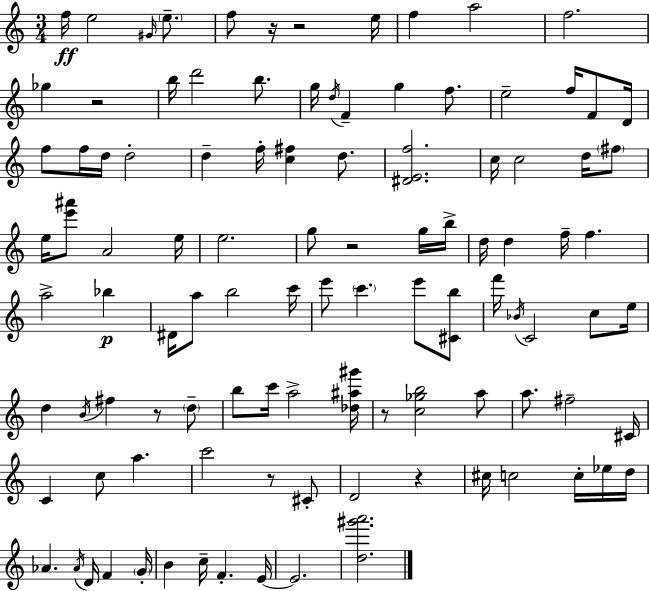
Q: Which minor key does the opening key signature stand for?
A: A minor